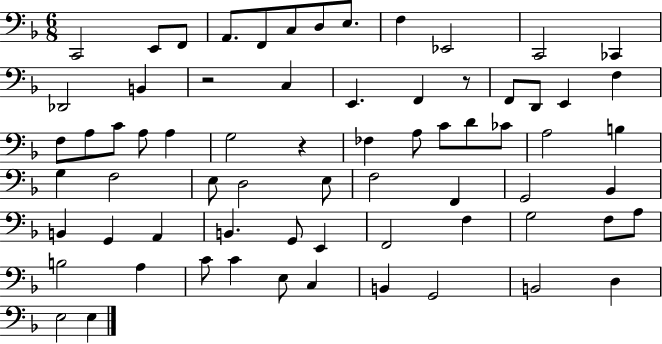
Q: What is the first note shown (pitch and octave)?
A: C2